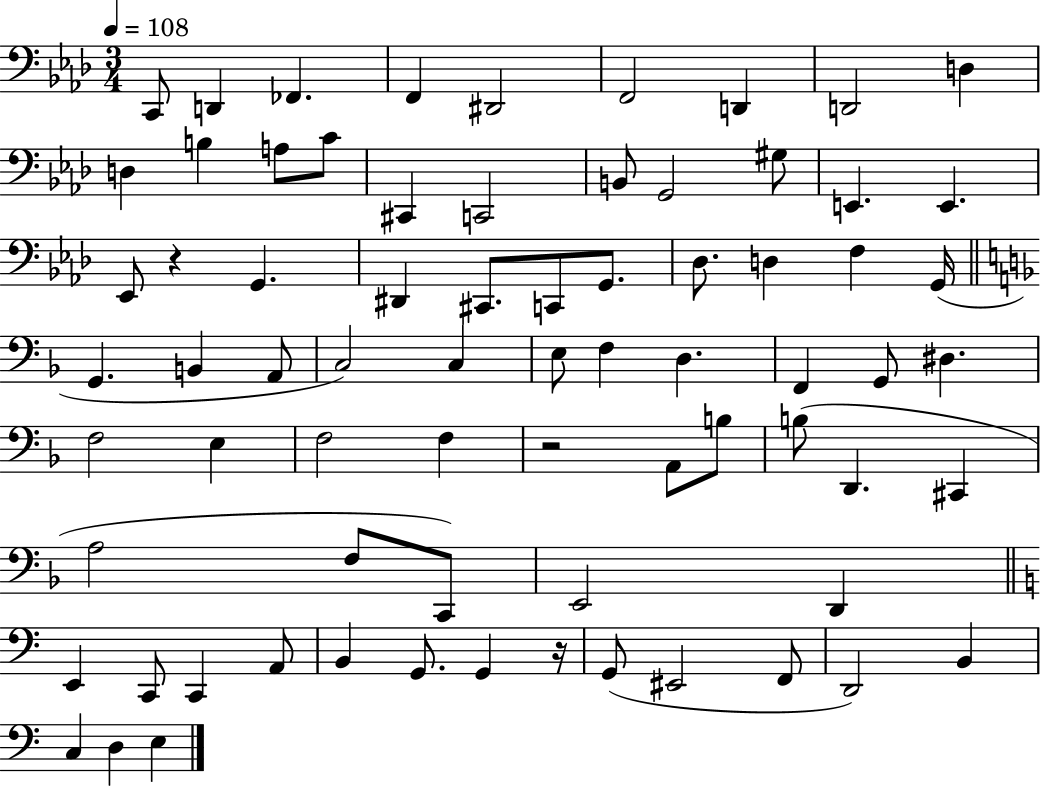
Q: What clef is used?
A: bass